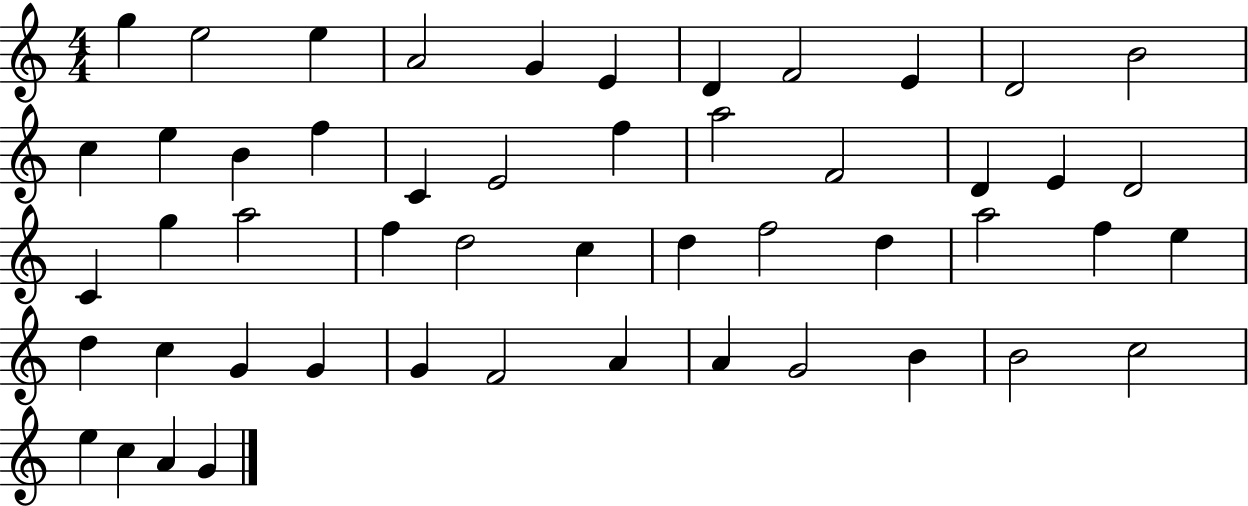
{
  \clef treble
  \numericTimeSignature
  \time 4/4
  \key c \major
  g''4 e''2 e''4 | a'2 g'4 e'4 | d'4 f'2 e'4 | d'2 b'2 | \break c''4 e''4 b'4 f''4 | c'4 e'2 f''4 | a''2 f'2 | d'4 e'4 d'2 | \break c'4 g''4 a''2 | f''4 d''2 c''4 | d''4 f''2 d''4 | a''2 f''4 e''4 | \break d''4 c''4 g'4 g'4 | g'4 f'2 a'4 | a'4 g'2 b'4 | b'2 c''2 | \break e''4 c''4 a'4 g'4 | \bar "|."
}